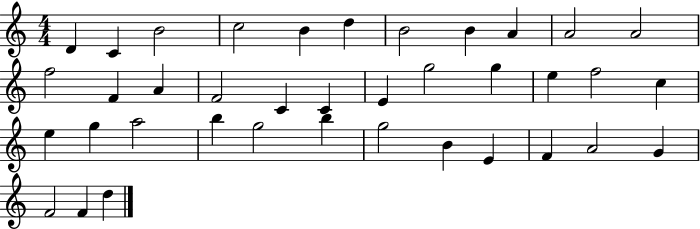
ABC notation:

X:1
T:
M:4/4
L:1/8
K:C
D2 C2 B4 | c4 B2 d2 | B4 B2 A2 | A4 A4 |
f4 F2 A2 | F4 C2 C2 | E2 g4 g2 | e2 f4 c2 |
e2 g2 a4 | b2 g4 b2 | g4 B2 E2 | F2 A4 G2 |
F4 F2 d2 |]